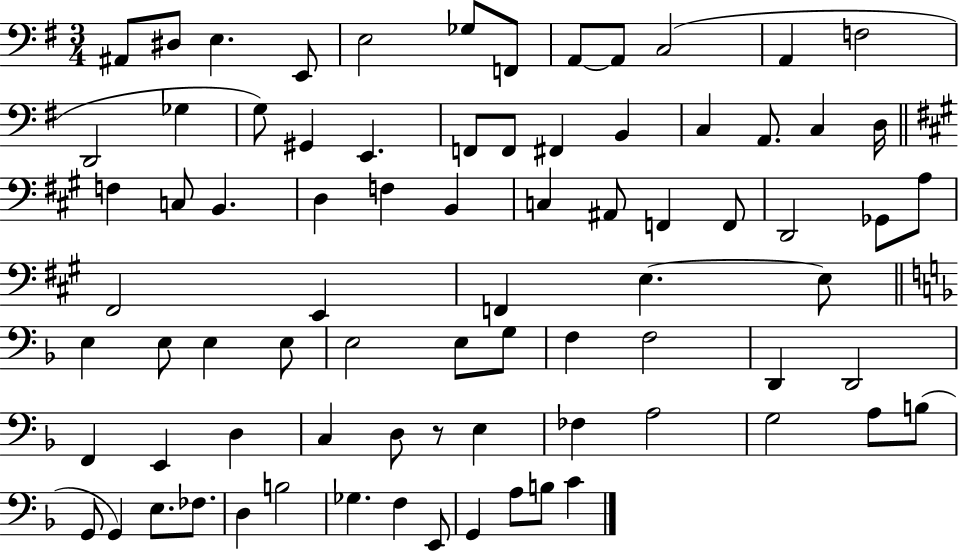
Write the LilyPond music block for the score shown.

{
  \clef bass
  \numericTimeSignature
  \time 3/4
  \key g \major
  ais,8 dis8 e4. e,8 | e2 ges8 f,8 | a,8~ a,8 c2( | a,4 f2 | \break d,2 ges4 | g8) gis,4 e,4. | f,8 f,8 fis,4 b,4 | c4 a,8. c4 d16 | \break \bar "||" \break \key a \major f4 c8 b,4. | d4 f4 b,4 | c4 ais,8 f,4 f,8 | d,2 ges,8 a8 | \break fis,2 e,4 | f,4 e4.~ e8 | \bar "||" \break \key d \minor e4 e8 e4 e8 | e2 e8 g8 | f4 f2 | d,4 d,2 | \break f,4 e,4 d4 | c4 d8 r8 e4 | fes4 a2 | g2 a8 b8( | \break g,8 g,4) e8. fes8. | d4 b2 | ges4. f4 e,8 | g,4 a8 b8 c'4 | \break \bar "|."
}